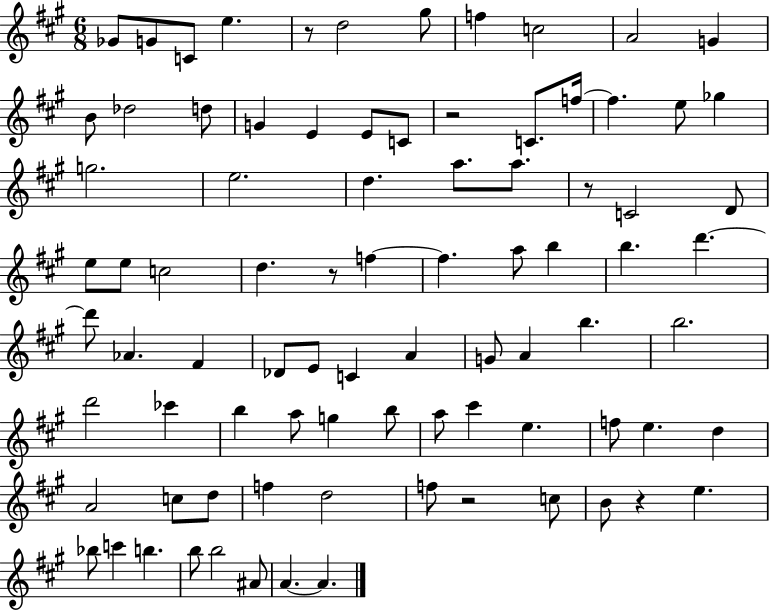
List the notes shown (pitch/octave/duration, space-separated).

Gb4/e G4/e C4/e E5/q. R/e D5/h G#5/e F5/q C5/h A4/h G4/q B4/e Db5/h D5/e G4/q E4/q E4/e C4/e R/h C4/e. F5/s F5/q. E5/e Gb5/q G5/h. E5/h. D5/q. A5/e. A5/e. R/e C4/h D4/e E5/e E5/e C5/h D5/q. R/e F5/q F5/q. A5/e B5/q B5/q. D6/q. D6/e Ab4/q. F#4/q Db4/e E4/e C4/q A4/q G4/e A4/q B5/q. B5/h. D6/h Cb6/q B5/q A5/e G5/q B5/e A5/e C#6/q E5/q. F5/e E5/q. D5/q A4/h C5/e D5/e F5/q D5/h F5/e R/h C5/e B4/e R/q E5/q. Bb5/e C6/q B5/q. B5/e B5/h A#4/e A4/q. A4/q.